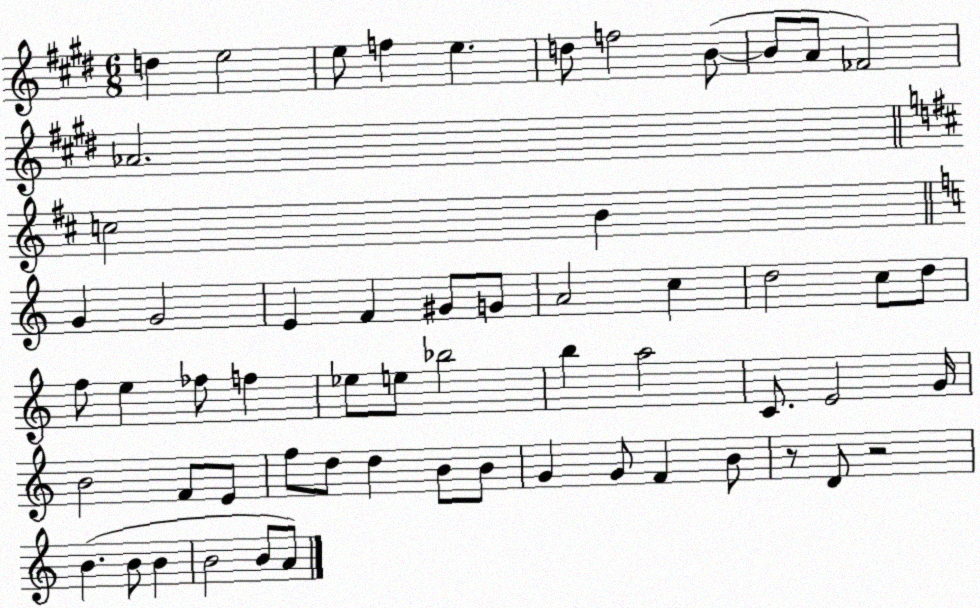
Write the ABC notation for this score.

X:1
T:
M:6/8
L:1/8
K:E
=d2 e4 | e =f2 e3 | =d =f4 (B- | B A _F4) |
_A6 ||
K:D
=c4 B2 ||
K:C
G2 G4 | E2 F2 ^G =G | A4 c2 | d4 c d |
f e2 _f =f2 | _e =e _b4 | b2 a4 | C3/2 E4 G/2 |
B4 F E | f d d2 B B | G2 G F2 B | z D z4 |
(B3 B B2 | B4 B A) |]